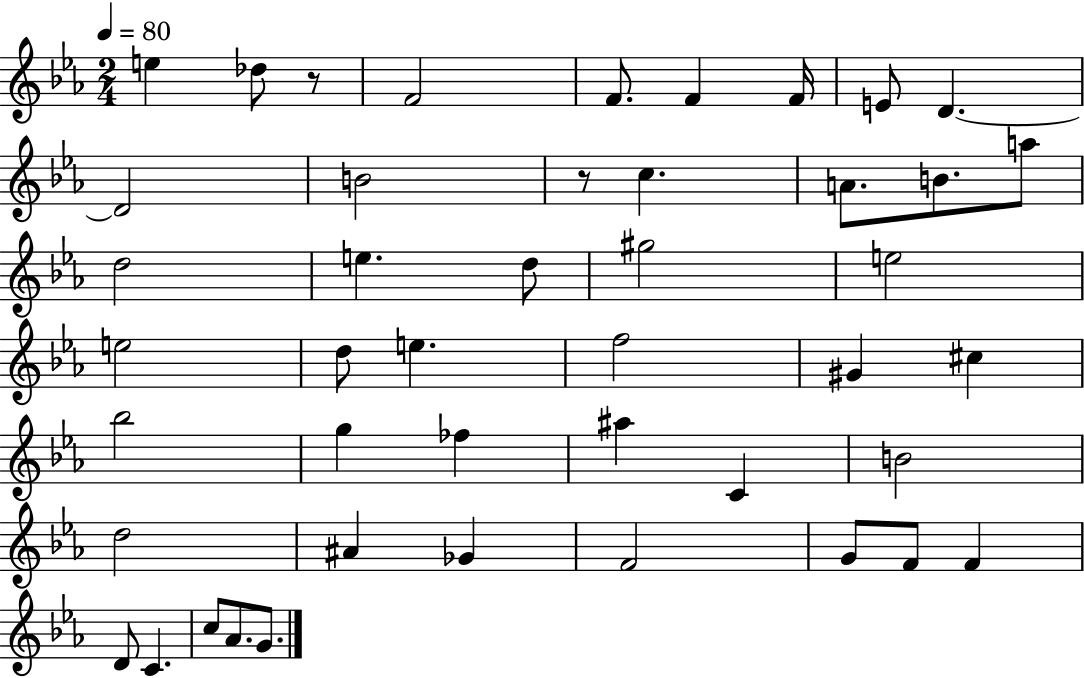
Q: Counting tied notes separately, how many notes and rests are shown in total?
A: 45